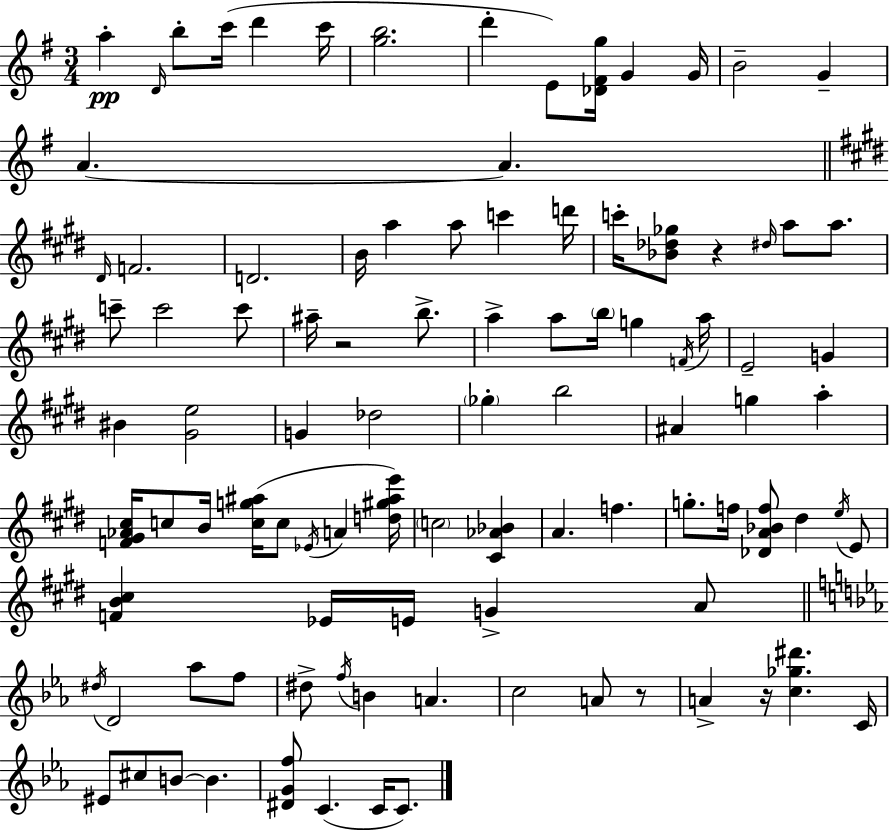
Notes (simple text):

A5/q {D4/s} B5/e C6/s D6/q C6/s [G5,B5]/h. D6/q E4/e [Db4,F#4,G5]/s G4/q G4/s B4/h G4/q A4/q. A4/q. {D#4/s} F4/h. D4/h. B4/s A5/q A5/e C6/q D6/s C6/s [Bb4,Db5,Gb5]/e R/q {D#5/s} A5/e A5/e. C6/e C6/h C6/e A#5/s R/h B5/e. A5/q A5/e B5/s G5/q {F4/s} A5/s E4/h G4/q B#4/q [G#4,E5]/h G4/q Db5/h Gb5/q B5/h A#4/q G5/q A5/q [F4,G#4,Ab4,C#5]/s C5/e B4/s [C5,G5,A#5]/s C5/e {Eb4/s} A4/q [D5,G#5,A#5,E6]/s C5/h [C#4,Ab4,Bb4]/q A4/q. F5/q. G5/e. F5/s [Db4,A4,Bb4,F5]/e D#5/q {E5/s} E4/e [F4,B4,C#5]/q Eb4/s E4/s G4/q A4/e {D#5/s} D4/h Ab5/e F5/e D#5/e {F5/s} B4/q A4/q. C5/h A4/e R/e A4/q R/s [C5,Gb5,D#6]/q. C4/s E#4/e C#5/e B4/e B4/q. [D#4,G4,F5]/e C4/q. C4/s C4/e.